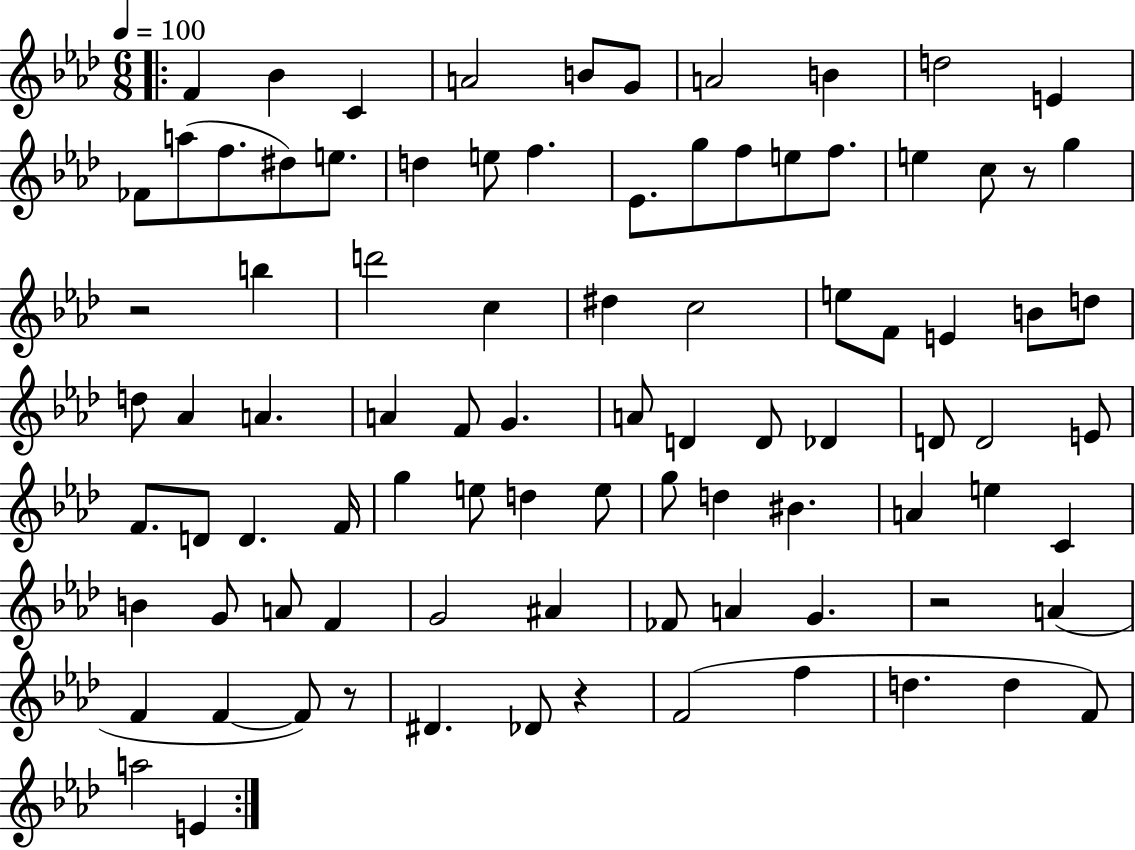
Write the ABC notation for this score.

X:1
T:
M:6/8
L:1/8
Q:1/4=100
K:Ab
|: F2 B2 C2 | =A4 =B G | =A4 =B2 | =d4 =E2 |
_F (=a =f3/2 ^d) =e3/2 | =d2 =e f3 | E3/2 g f =e f3/2 | =e2 c z g2 |
z4 =b2 | =d'4 c2 | ^d2 c4 | =e F =E2 =B =d |
=d A2 =A3 | =A2 F G3 | =A =D2 =D _D2 | =D =D4 =E |
F3/2 =D =D3 F/2 | g2 =e =d2 =e | g =d2 ^B3 | =A2 =e2 C2 |
=B2 G =A F2 | G4 ^A2 | _F =A2 G3 | z4 (=A2 |
F2 F2- F) z | ^D3 _D z2 | (F4 f2 | =d3 =d2 F) |
=a4 =E2 :|